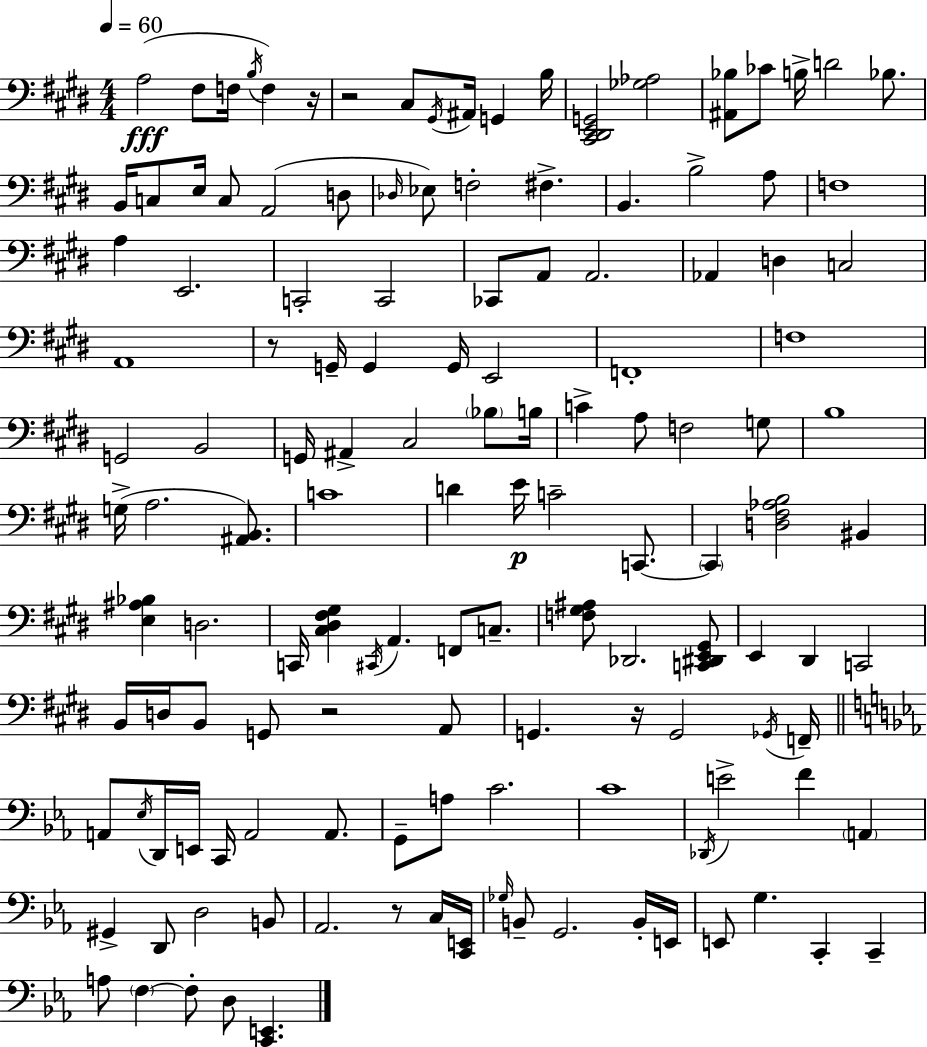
X:1
T:
M:4/4
L:1/8
Q:1/4=60
K:E clef=bass
(!fff!A,4 F, =F,/2 {/B,/2} =F,2) z/2 | z4 C, {/G,,/2} ^A,,/2 =G,,2 B,/2 | [C,,D,,E,,=G,,]4 [_G,_A,]4 | [^A,,_B,] _C !accent!=B,/2 =D4 _B,3/2 |
B,,/2 =C, E,/2 =C, (A,,4 =D, | {_D,/2} _E,) .=F,4 !accent!^F,3 | B,,3 !accent!B,4 A, | =F,8 |
A,2 E,,6 | .=C,,4 =C,,4 | _C,, A,, A,,6 | _A,,2 =D,2 =C,4 |
A,,8 | z !tenuto!=G,,/2 =G,,2 =G,,/2 E,,4 | .=F,,8 | =F,8 |
=G,,4 B,,4 | =G,,/2 !accent!^A,,2 C,4 _B, =B,/2 | !accent!=C2 A, =F,4 =G, | B,8 |
(!accent!=G,/2 A,6 [^A,,B,,]3/2) | =C8 | =D2 !p!E/2 !tenuto!=C4 =C,,3/2- | =C,,2 [=D,F,_A,B,]4 ^B,,2 |
[E,^A,_B,]2 =D,6 | =C,,/2 [^C,D,F,G,]2 {/^C,,/2} A,,3 =F,, !tenuto!=C,3/2 | [=F,G,^A,] _D,,6 [=C,,^D,,E,,G,,] | E,,2 D,,2 =C,,4 |
B,,/2 =D,/2 B,, =G,, z4 A,, | =G,,3 z/2 =G,,4 {/_G,,/2} !tenuto!=F,,/2 ||
K:Eb clef=bass
=A,, {/E,/2} D,,/2 =E,,/2 C,,/2 =A,,4 =A,,3/2 | !tenuto!G,, =A, C6 | C8 | {/_D,,/2} !accent!=E4 F2 =A,,2 |
!accent!^G,,2 D,, D,4 =B,, | A,,6 z C,/2 [C,,=E,,]/2 | {_G,/2} !tenuto!=B,, =G,,6 .=B,,/2 =E,,/2 | =E,, G,3 .C,,2 !tenuto!C,,2 |
=A, F,2- .F, D, [C,,=E,,]3 |]